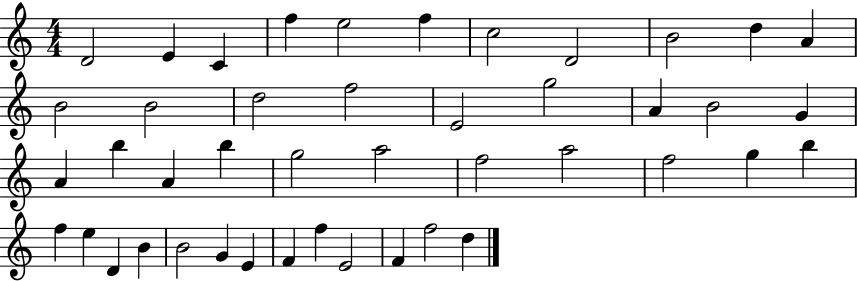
{
  \clef treble
  \numericTimeSignature
  \time 4/4
  \key c \major
  d'2 e'4 c'4 | f''4 e''2 f''4 | c''2 d'2 | b'2 d''4 a'4 | \break b'2 b'2 | d''2 f''2 | e'2 g''2 | a'4 b'2 g'4 | \break a'4 b''4 a'4 b''4 | g''2 a''2 | f''2 a''2 | f''2 g''4 b''4 | \break f''4 e''4 d'4 b'4 | b'2 g'4 e'4 | f'4 f''4 e'2 | f'4 f''2 d''4 | \break \bar "|."
}